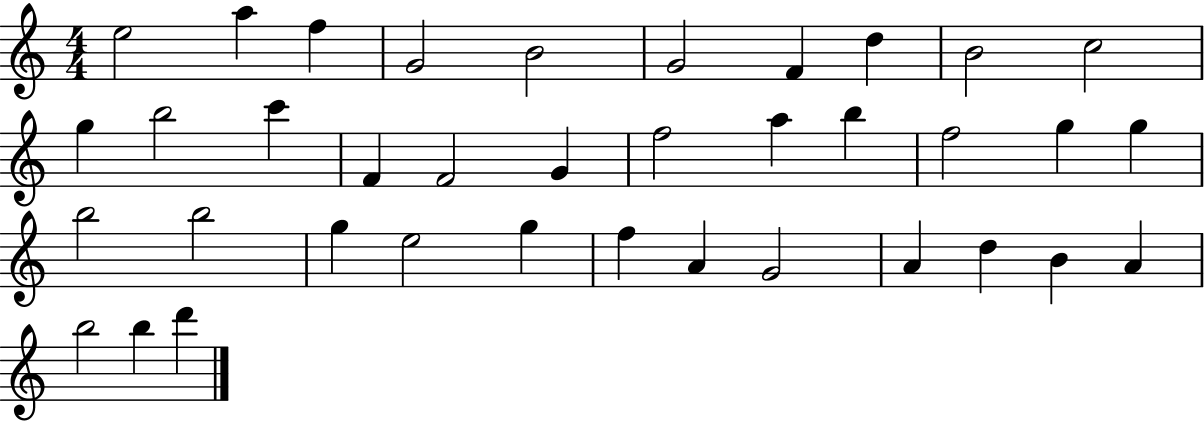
{
  \clef treble
  \numericTimeSignature
  \time 4/4
  \key c \major
  e''2 a''4 f''4 | g'2 b'2 | g'2 f'4 d''4 | b'2 c''2 | \break g''4 b''2 c'''4 | f'4 f'2 g'4 | f''2 a''4 b''4 | f''2 g''4 g''4 | \break b''2 b''2 | g''4 e''2 g''4 | f''4 a'4 g'2 | a'4 d''4 b'4 a'4 | \break b''2 b''4 d'''4 | \bar "|."
}